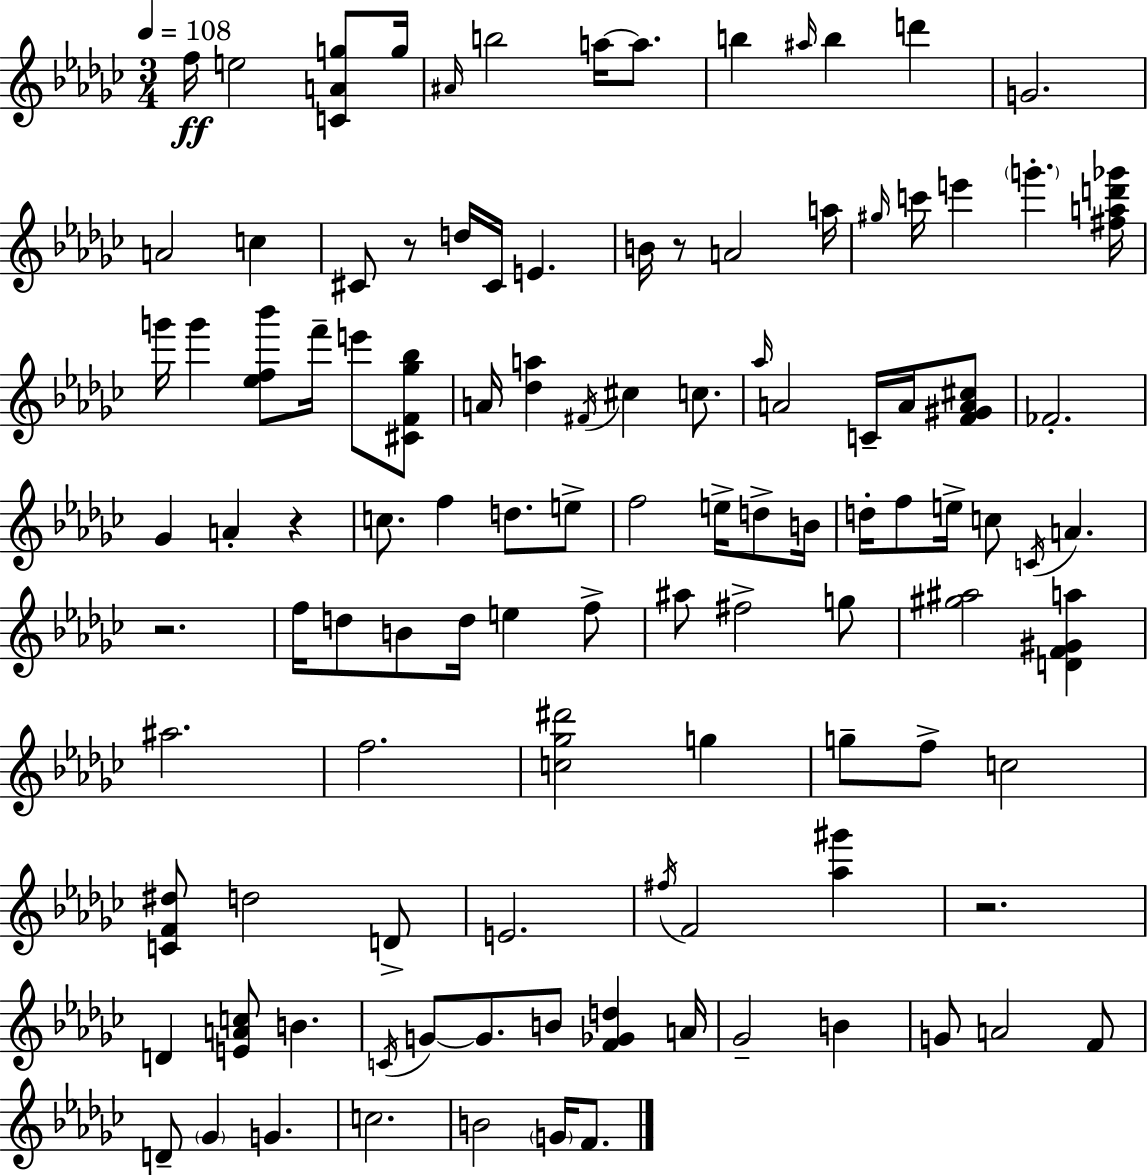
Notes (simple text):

F5/s E5/h [C4,A4,G5]/e G5/s {A#4/s} B5/h A5/s A5/e. B5/q {A#5/s} B5/q D6/q G4/h. A4/h C5/q C#4/e R/e D5/s C#4/s E4/q. B4/s R/e A4/h A5/s {G#5/s} C6/s E6/q G6/q. [F#5,A5,D6,Gb6]/s G6/s G6/q [Eb5,F5,Bb6]/e F6/s E6/e [C#4,F4,Gb5,Bb5]/e A4/s [Db5,A5]/q {F#4/s} C#5/q C5/e. {Ab5/s} A4/h C4/s A4/s [F4,G#4,A4,C#5]/e Fb4/h. Gb4/q A4/q R/q C5/e. F5/q D5/e. E5/e F5/h E5/s D5/e B4/s D5/s F5/e E5/s C5/e {C4/s} A4/q. R/h. F5/s D5/e B4/e D5/s E5/q F5/e A#5/e F#5/h G5/e [G#5,A#5]/h [D4,F4,G#4,A5]/q A#5/h. F5/h. [C5,Gb5,D#6]/h G5/q G5/e F5/e C5/h [C4,F4,D#5]/e D5/h D4/e E4/h. {F#5/s} F4/h [Ab5,G#6]/q R/h. D4/q [E4,A4,C5]/e B4/q. {C4/s} G4/e G4/e. B4/e [F4,Gb4,D5]/q A4/s Gb4/h B4/q G4/e A4/h F4/e D4/e Gb4/q G4/q. C5/h. B4/h G4/s F4/e.